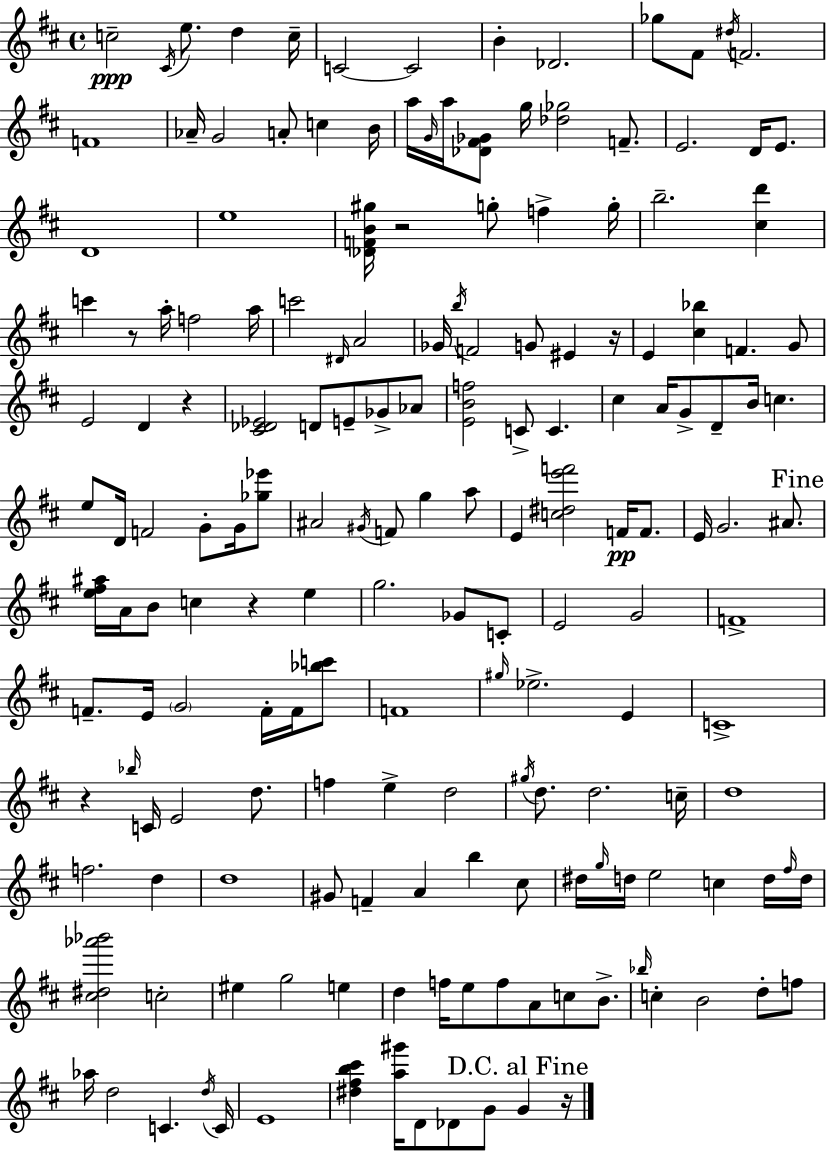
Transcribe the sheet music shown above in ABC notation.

X:1
T:
M:C
L:1/8
K:D
!ppp!!tenuto!=c4 {/^C/2} e3/2 d2 !tenuto!=c/2 | =C4- =C4 | .B2 _D6 | _g F {/^d/2} =F6 |
=F8 | !tenuto!_A/2 G4 .=A =c2 B/2 | a/2 {G/2} a/2 [_DF_G] =g/2 [_d_g]4 !tenuto!=F3/2 | E6 D/2 E3/2 |
D8 | e8 | [_D=FB^g]/2 z4 .=g !accent!=f2 .=g/2 | !tenuto!b6 [cd']2 |
=c'2 z .a/2 =f4 a/2 | =c'4 {^D/2} A4 | _G/2 {/b/2} =F4 =G ^E2 z/2 | E2 [c_b]2 =F3 G |
E4 D2 z2 | [C_D_E]4 =D !tenuto!=E !accent!_G _A | [EB=f]4 !accent!=C =C3 | c2 A/2 !accent!G !tenuto!D B/2 =c3 |
e D/2 =F4 .G G/2 [_g_e'] | ^A4 {/^G/2} =F =g2 =a | E2 [=c^de'=f']4 !pp!=F/2 =F3/2 | E/2 G6 ^A3/2 "^Fine"|
[ef^a]/2 =A/2 B =c2 z2 e2 | g6 _G .=C | E4 G4 | !accent!=F8 |
!tenuto!=F3/2 E/2 G4 .=F/2 =F/2 [_b=c'] | =F8 | {^g/2} !accent!_e6 =E2 | !accent!=C8 |
z2 {_b/2} =C/2 E4 d3/2 | =f2 !accent!e2 d4 | {/^g/2} d3/2 d6 !tenuto!=c/2 | d8 |
=f6 d2 | d8 | ^G !tenuto!=F2 A2 b2 c | ^d/2 {g/2} =d/2 e4 =c2 =d/2 {f/2} =d/2 |
[c^d_a'_b']4 .=c4 | ^e2 g4 =e2 | d2 =f/2 e =f A =c !accent!B3/2 | {_b/2} .=c2 =B4 .d =f |
_a/2 d4 =C3 {/d/2} =C/2 | E8 | [^dfbc']2 [a^g']/2 =D _D =G =G2 z/2 "^D.C. al Fine"|]